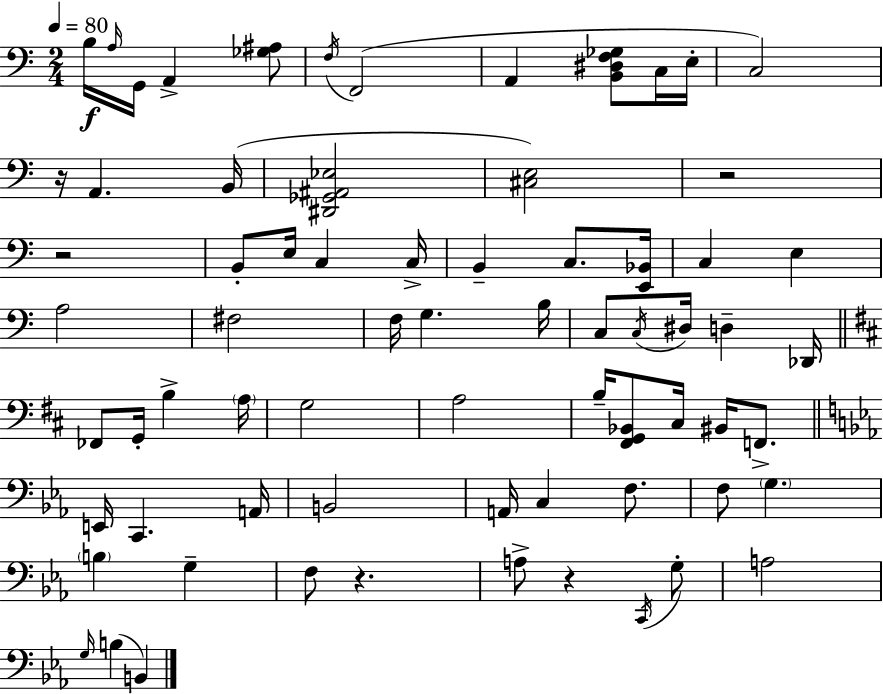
B3/s {A3/s} G2/s A2/q [Gb3,A#3]/e {F3/s} F2/h A2/q [B2,D#3,F3,Gb3]/e C3/s E3/s C3/h R/s A2/q. B2/s [D#2,Gb2,A#2,Eb3]/h [C#3,E3]/h R/h R/h B2/e E3/s C3/q C3/s B2/q C3/e. [E2,Bb2]/s C3/q E3/q A3/h F#3/h F3/s G3/q. B3/s C3/e {C3/s} D#3/s D3/q Db2/s Fb2/e G2/s B3/q A3/s G3/h A3/h B3/s [F#2,G2,Bb2]/e C#3/s B#2/s F2/e. E2/s C2/q. A2/s B2/h A2/s C3/q F3/e. F3/e G3/q. B3/q G3/q F3/e R/q. A3/e R/q {C2/s} G3/e A3/h {G3/s} B3/q B2/q